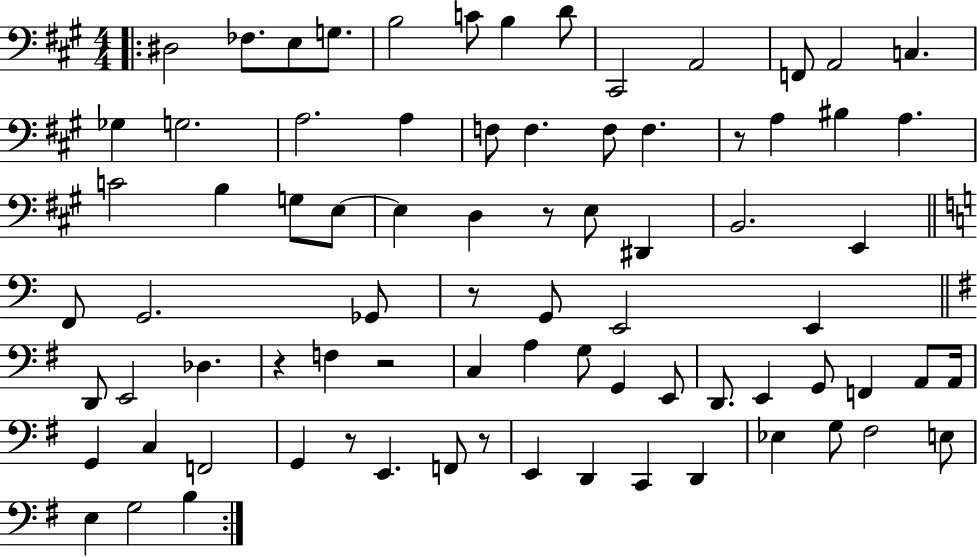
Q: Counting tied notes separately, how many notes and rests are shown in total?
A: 79